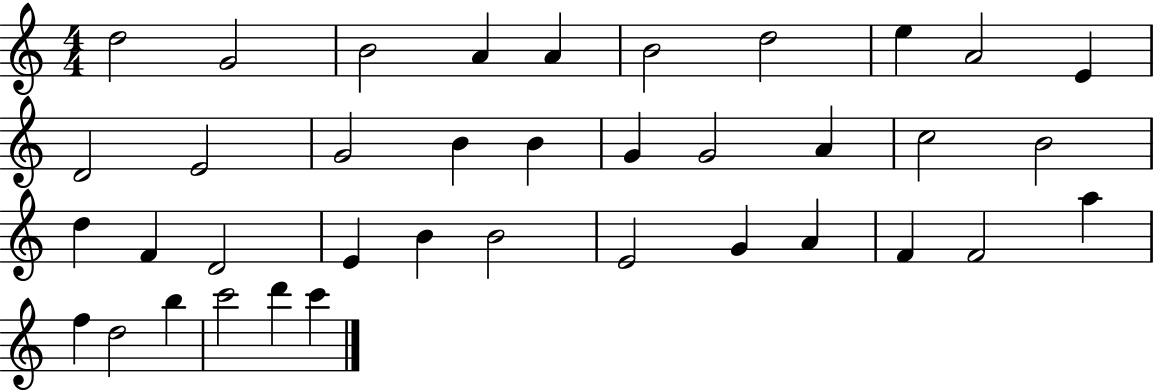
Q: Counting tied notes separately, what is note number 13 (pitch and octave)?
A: G4